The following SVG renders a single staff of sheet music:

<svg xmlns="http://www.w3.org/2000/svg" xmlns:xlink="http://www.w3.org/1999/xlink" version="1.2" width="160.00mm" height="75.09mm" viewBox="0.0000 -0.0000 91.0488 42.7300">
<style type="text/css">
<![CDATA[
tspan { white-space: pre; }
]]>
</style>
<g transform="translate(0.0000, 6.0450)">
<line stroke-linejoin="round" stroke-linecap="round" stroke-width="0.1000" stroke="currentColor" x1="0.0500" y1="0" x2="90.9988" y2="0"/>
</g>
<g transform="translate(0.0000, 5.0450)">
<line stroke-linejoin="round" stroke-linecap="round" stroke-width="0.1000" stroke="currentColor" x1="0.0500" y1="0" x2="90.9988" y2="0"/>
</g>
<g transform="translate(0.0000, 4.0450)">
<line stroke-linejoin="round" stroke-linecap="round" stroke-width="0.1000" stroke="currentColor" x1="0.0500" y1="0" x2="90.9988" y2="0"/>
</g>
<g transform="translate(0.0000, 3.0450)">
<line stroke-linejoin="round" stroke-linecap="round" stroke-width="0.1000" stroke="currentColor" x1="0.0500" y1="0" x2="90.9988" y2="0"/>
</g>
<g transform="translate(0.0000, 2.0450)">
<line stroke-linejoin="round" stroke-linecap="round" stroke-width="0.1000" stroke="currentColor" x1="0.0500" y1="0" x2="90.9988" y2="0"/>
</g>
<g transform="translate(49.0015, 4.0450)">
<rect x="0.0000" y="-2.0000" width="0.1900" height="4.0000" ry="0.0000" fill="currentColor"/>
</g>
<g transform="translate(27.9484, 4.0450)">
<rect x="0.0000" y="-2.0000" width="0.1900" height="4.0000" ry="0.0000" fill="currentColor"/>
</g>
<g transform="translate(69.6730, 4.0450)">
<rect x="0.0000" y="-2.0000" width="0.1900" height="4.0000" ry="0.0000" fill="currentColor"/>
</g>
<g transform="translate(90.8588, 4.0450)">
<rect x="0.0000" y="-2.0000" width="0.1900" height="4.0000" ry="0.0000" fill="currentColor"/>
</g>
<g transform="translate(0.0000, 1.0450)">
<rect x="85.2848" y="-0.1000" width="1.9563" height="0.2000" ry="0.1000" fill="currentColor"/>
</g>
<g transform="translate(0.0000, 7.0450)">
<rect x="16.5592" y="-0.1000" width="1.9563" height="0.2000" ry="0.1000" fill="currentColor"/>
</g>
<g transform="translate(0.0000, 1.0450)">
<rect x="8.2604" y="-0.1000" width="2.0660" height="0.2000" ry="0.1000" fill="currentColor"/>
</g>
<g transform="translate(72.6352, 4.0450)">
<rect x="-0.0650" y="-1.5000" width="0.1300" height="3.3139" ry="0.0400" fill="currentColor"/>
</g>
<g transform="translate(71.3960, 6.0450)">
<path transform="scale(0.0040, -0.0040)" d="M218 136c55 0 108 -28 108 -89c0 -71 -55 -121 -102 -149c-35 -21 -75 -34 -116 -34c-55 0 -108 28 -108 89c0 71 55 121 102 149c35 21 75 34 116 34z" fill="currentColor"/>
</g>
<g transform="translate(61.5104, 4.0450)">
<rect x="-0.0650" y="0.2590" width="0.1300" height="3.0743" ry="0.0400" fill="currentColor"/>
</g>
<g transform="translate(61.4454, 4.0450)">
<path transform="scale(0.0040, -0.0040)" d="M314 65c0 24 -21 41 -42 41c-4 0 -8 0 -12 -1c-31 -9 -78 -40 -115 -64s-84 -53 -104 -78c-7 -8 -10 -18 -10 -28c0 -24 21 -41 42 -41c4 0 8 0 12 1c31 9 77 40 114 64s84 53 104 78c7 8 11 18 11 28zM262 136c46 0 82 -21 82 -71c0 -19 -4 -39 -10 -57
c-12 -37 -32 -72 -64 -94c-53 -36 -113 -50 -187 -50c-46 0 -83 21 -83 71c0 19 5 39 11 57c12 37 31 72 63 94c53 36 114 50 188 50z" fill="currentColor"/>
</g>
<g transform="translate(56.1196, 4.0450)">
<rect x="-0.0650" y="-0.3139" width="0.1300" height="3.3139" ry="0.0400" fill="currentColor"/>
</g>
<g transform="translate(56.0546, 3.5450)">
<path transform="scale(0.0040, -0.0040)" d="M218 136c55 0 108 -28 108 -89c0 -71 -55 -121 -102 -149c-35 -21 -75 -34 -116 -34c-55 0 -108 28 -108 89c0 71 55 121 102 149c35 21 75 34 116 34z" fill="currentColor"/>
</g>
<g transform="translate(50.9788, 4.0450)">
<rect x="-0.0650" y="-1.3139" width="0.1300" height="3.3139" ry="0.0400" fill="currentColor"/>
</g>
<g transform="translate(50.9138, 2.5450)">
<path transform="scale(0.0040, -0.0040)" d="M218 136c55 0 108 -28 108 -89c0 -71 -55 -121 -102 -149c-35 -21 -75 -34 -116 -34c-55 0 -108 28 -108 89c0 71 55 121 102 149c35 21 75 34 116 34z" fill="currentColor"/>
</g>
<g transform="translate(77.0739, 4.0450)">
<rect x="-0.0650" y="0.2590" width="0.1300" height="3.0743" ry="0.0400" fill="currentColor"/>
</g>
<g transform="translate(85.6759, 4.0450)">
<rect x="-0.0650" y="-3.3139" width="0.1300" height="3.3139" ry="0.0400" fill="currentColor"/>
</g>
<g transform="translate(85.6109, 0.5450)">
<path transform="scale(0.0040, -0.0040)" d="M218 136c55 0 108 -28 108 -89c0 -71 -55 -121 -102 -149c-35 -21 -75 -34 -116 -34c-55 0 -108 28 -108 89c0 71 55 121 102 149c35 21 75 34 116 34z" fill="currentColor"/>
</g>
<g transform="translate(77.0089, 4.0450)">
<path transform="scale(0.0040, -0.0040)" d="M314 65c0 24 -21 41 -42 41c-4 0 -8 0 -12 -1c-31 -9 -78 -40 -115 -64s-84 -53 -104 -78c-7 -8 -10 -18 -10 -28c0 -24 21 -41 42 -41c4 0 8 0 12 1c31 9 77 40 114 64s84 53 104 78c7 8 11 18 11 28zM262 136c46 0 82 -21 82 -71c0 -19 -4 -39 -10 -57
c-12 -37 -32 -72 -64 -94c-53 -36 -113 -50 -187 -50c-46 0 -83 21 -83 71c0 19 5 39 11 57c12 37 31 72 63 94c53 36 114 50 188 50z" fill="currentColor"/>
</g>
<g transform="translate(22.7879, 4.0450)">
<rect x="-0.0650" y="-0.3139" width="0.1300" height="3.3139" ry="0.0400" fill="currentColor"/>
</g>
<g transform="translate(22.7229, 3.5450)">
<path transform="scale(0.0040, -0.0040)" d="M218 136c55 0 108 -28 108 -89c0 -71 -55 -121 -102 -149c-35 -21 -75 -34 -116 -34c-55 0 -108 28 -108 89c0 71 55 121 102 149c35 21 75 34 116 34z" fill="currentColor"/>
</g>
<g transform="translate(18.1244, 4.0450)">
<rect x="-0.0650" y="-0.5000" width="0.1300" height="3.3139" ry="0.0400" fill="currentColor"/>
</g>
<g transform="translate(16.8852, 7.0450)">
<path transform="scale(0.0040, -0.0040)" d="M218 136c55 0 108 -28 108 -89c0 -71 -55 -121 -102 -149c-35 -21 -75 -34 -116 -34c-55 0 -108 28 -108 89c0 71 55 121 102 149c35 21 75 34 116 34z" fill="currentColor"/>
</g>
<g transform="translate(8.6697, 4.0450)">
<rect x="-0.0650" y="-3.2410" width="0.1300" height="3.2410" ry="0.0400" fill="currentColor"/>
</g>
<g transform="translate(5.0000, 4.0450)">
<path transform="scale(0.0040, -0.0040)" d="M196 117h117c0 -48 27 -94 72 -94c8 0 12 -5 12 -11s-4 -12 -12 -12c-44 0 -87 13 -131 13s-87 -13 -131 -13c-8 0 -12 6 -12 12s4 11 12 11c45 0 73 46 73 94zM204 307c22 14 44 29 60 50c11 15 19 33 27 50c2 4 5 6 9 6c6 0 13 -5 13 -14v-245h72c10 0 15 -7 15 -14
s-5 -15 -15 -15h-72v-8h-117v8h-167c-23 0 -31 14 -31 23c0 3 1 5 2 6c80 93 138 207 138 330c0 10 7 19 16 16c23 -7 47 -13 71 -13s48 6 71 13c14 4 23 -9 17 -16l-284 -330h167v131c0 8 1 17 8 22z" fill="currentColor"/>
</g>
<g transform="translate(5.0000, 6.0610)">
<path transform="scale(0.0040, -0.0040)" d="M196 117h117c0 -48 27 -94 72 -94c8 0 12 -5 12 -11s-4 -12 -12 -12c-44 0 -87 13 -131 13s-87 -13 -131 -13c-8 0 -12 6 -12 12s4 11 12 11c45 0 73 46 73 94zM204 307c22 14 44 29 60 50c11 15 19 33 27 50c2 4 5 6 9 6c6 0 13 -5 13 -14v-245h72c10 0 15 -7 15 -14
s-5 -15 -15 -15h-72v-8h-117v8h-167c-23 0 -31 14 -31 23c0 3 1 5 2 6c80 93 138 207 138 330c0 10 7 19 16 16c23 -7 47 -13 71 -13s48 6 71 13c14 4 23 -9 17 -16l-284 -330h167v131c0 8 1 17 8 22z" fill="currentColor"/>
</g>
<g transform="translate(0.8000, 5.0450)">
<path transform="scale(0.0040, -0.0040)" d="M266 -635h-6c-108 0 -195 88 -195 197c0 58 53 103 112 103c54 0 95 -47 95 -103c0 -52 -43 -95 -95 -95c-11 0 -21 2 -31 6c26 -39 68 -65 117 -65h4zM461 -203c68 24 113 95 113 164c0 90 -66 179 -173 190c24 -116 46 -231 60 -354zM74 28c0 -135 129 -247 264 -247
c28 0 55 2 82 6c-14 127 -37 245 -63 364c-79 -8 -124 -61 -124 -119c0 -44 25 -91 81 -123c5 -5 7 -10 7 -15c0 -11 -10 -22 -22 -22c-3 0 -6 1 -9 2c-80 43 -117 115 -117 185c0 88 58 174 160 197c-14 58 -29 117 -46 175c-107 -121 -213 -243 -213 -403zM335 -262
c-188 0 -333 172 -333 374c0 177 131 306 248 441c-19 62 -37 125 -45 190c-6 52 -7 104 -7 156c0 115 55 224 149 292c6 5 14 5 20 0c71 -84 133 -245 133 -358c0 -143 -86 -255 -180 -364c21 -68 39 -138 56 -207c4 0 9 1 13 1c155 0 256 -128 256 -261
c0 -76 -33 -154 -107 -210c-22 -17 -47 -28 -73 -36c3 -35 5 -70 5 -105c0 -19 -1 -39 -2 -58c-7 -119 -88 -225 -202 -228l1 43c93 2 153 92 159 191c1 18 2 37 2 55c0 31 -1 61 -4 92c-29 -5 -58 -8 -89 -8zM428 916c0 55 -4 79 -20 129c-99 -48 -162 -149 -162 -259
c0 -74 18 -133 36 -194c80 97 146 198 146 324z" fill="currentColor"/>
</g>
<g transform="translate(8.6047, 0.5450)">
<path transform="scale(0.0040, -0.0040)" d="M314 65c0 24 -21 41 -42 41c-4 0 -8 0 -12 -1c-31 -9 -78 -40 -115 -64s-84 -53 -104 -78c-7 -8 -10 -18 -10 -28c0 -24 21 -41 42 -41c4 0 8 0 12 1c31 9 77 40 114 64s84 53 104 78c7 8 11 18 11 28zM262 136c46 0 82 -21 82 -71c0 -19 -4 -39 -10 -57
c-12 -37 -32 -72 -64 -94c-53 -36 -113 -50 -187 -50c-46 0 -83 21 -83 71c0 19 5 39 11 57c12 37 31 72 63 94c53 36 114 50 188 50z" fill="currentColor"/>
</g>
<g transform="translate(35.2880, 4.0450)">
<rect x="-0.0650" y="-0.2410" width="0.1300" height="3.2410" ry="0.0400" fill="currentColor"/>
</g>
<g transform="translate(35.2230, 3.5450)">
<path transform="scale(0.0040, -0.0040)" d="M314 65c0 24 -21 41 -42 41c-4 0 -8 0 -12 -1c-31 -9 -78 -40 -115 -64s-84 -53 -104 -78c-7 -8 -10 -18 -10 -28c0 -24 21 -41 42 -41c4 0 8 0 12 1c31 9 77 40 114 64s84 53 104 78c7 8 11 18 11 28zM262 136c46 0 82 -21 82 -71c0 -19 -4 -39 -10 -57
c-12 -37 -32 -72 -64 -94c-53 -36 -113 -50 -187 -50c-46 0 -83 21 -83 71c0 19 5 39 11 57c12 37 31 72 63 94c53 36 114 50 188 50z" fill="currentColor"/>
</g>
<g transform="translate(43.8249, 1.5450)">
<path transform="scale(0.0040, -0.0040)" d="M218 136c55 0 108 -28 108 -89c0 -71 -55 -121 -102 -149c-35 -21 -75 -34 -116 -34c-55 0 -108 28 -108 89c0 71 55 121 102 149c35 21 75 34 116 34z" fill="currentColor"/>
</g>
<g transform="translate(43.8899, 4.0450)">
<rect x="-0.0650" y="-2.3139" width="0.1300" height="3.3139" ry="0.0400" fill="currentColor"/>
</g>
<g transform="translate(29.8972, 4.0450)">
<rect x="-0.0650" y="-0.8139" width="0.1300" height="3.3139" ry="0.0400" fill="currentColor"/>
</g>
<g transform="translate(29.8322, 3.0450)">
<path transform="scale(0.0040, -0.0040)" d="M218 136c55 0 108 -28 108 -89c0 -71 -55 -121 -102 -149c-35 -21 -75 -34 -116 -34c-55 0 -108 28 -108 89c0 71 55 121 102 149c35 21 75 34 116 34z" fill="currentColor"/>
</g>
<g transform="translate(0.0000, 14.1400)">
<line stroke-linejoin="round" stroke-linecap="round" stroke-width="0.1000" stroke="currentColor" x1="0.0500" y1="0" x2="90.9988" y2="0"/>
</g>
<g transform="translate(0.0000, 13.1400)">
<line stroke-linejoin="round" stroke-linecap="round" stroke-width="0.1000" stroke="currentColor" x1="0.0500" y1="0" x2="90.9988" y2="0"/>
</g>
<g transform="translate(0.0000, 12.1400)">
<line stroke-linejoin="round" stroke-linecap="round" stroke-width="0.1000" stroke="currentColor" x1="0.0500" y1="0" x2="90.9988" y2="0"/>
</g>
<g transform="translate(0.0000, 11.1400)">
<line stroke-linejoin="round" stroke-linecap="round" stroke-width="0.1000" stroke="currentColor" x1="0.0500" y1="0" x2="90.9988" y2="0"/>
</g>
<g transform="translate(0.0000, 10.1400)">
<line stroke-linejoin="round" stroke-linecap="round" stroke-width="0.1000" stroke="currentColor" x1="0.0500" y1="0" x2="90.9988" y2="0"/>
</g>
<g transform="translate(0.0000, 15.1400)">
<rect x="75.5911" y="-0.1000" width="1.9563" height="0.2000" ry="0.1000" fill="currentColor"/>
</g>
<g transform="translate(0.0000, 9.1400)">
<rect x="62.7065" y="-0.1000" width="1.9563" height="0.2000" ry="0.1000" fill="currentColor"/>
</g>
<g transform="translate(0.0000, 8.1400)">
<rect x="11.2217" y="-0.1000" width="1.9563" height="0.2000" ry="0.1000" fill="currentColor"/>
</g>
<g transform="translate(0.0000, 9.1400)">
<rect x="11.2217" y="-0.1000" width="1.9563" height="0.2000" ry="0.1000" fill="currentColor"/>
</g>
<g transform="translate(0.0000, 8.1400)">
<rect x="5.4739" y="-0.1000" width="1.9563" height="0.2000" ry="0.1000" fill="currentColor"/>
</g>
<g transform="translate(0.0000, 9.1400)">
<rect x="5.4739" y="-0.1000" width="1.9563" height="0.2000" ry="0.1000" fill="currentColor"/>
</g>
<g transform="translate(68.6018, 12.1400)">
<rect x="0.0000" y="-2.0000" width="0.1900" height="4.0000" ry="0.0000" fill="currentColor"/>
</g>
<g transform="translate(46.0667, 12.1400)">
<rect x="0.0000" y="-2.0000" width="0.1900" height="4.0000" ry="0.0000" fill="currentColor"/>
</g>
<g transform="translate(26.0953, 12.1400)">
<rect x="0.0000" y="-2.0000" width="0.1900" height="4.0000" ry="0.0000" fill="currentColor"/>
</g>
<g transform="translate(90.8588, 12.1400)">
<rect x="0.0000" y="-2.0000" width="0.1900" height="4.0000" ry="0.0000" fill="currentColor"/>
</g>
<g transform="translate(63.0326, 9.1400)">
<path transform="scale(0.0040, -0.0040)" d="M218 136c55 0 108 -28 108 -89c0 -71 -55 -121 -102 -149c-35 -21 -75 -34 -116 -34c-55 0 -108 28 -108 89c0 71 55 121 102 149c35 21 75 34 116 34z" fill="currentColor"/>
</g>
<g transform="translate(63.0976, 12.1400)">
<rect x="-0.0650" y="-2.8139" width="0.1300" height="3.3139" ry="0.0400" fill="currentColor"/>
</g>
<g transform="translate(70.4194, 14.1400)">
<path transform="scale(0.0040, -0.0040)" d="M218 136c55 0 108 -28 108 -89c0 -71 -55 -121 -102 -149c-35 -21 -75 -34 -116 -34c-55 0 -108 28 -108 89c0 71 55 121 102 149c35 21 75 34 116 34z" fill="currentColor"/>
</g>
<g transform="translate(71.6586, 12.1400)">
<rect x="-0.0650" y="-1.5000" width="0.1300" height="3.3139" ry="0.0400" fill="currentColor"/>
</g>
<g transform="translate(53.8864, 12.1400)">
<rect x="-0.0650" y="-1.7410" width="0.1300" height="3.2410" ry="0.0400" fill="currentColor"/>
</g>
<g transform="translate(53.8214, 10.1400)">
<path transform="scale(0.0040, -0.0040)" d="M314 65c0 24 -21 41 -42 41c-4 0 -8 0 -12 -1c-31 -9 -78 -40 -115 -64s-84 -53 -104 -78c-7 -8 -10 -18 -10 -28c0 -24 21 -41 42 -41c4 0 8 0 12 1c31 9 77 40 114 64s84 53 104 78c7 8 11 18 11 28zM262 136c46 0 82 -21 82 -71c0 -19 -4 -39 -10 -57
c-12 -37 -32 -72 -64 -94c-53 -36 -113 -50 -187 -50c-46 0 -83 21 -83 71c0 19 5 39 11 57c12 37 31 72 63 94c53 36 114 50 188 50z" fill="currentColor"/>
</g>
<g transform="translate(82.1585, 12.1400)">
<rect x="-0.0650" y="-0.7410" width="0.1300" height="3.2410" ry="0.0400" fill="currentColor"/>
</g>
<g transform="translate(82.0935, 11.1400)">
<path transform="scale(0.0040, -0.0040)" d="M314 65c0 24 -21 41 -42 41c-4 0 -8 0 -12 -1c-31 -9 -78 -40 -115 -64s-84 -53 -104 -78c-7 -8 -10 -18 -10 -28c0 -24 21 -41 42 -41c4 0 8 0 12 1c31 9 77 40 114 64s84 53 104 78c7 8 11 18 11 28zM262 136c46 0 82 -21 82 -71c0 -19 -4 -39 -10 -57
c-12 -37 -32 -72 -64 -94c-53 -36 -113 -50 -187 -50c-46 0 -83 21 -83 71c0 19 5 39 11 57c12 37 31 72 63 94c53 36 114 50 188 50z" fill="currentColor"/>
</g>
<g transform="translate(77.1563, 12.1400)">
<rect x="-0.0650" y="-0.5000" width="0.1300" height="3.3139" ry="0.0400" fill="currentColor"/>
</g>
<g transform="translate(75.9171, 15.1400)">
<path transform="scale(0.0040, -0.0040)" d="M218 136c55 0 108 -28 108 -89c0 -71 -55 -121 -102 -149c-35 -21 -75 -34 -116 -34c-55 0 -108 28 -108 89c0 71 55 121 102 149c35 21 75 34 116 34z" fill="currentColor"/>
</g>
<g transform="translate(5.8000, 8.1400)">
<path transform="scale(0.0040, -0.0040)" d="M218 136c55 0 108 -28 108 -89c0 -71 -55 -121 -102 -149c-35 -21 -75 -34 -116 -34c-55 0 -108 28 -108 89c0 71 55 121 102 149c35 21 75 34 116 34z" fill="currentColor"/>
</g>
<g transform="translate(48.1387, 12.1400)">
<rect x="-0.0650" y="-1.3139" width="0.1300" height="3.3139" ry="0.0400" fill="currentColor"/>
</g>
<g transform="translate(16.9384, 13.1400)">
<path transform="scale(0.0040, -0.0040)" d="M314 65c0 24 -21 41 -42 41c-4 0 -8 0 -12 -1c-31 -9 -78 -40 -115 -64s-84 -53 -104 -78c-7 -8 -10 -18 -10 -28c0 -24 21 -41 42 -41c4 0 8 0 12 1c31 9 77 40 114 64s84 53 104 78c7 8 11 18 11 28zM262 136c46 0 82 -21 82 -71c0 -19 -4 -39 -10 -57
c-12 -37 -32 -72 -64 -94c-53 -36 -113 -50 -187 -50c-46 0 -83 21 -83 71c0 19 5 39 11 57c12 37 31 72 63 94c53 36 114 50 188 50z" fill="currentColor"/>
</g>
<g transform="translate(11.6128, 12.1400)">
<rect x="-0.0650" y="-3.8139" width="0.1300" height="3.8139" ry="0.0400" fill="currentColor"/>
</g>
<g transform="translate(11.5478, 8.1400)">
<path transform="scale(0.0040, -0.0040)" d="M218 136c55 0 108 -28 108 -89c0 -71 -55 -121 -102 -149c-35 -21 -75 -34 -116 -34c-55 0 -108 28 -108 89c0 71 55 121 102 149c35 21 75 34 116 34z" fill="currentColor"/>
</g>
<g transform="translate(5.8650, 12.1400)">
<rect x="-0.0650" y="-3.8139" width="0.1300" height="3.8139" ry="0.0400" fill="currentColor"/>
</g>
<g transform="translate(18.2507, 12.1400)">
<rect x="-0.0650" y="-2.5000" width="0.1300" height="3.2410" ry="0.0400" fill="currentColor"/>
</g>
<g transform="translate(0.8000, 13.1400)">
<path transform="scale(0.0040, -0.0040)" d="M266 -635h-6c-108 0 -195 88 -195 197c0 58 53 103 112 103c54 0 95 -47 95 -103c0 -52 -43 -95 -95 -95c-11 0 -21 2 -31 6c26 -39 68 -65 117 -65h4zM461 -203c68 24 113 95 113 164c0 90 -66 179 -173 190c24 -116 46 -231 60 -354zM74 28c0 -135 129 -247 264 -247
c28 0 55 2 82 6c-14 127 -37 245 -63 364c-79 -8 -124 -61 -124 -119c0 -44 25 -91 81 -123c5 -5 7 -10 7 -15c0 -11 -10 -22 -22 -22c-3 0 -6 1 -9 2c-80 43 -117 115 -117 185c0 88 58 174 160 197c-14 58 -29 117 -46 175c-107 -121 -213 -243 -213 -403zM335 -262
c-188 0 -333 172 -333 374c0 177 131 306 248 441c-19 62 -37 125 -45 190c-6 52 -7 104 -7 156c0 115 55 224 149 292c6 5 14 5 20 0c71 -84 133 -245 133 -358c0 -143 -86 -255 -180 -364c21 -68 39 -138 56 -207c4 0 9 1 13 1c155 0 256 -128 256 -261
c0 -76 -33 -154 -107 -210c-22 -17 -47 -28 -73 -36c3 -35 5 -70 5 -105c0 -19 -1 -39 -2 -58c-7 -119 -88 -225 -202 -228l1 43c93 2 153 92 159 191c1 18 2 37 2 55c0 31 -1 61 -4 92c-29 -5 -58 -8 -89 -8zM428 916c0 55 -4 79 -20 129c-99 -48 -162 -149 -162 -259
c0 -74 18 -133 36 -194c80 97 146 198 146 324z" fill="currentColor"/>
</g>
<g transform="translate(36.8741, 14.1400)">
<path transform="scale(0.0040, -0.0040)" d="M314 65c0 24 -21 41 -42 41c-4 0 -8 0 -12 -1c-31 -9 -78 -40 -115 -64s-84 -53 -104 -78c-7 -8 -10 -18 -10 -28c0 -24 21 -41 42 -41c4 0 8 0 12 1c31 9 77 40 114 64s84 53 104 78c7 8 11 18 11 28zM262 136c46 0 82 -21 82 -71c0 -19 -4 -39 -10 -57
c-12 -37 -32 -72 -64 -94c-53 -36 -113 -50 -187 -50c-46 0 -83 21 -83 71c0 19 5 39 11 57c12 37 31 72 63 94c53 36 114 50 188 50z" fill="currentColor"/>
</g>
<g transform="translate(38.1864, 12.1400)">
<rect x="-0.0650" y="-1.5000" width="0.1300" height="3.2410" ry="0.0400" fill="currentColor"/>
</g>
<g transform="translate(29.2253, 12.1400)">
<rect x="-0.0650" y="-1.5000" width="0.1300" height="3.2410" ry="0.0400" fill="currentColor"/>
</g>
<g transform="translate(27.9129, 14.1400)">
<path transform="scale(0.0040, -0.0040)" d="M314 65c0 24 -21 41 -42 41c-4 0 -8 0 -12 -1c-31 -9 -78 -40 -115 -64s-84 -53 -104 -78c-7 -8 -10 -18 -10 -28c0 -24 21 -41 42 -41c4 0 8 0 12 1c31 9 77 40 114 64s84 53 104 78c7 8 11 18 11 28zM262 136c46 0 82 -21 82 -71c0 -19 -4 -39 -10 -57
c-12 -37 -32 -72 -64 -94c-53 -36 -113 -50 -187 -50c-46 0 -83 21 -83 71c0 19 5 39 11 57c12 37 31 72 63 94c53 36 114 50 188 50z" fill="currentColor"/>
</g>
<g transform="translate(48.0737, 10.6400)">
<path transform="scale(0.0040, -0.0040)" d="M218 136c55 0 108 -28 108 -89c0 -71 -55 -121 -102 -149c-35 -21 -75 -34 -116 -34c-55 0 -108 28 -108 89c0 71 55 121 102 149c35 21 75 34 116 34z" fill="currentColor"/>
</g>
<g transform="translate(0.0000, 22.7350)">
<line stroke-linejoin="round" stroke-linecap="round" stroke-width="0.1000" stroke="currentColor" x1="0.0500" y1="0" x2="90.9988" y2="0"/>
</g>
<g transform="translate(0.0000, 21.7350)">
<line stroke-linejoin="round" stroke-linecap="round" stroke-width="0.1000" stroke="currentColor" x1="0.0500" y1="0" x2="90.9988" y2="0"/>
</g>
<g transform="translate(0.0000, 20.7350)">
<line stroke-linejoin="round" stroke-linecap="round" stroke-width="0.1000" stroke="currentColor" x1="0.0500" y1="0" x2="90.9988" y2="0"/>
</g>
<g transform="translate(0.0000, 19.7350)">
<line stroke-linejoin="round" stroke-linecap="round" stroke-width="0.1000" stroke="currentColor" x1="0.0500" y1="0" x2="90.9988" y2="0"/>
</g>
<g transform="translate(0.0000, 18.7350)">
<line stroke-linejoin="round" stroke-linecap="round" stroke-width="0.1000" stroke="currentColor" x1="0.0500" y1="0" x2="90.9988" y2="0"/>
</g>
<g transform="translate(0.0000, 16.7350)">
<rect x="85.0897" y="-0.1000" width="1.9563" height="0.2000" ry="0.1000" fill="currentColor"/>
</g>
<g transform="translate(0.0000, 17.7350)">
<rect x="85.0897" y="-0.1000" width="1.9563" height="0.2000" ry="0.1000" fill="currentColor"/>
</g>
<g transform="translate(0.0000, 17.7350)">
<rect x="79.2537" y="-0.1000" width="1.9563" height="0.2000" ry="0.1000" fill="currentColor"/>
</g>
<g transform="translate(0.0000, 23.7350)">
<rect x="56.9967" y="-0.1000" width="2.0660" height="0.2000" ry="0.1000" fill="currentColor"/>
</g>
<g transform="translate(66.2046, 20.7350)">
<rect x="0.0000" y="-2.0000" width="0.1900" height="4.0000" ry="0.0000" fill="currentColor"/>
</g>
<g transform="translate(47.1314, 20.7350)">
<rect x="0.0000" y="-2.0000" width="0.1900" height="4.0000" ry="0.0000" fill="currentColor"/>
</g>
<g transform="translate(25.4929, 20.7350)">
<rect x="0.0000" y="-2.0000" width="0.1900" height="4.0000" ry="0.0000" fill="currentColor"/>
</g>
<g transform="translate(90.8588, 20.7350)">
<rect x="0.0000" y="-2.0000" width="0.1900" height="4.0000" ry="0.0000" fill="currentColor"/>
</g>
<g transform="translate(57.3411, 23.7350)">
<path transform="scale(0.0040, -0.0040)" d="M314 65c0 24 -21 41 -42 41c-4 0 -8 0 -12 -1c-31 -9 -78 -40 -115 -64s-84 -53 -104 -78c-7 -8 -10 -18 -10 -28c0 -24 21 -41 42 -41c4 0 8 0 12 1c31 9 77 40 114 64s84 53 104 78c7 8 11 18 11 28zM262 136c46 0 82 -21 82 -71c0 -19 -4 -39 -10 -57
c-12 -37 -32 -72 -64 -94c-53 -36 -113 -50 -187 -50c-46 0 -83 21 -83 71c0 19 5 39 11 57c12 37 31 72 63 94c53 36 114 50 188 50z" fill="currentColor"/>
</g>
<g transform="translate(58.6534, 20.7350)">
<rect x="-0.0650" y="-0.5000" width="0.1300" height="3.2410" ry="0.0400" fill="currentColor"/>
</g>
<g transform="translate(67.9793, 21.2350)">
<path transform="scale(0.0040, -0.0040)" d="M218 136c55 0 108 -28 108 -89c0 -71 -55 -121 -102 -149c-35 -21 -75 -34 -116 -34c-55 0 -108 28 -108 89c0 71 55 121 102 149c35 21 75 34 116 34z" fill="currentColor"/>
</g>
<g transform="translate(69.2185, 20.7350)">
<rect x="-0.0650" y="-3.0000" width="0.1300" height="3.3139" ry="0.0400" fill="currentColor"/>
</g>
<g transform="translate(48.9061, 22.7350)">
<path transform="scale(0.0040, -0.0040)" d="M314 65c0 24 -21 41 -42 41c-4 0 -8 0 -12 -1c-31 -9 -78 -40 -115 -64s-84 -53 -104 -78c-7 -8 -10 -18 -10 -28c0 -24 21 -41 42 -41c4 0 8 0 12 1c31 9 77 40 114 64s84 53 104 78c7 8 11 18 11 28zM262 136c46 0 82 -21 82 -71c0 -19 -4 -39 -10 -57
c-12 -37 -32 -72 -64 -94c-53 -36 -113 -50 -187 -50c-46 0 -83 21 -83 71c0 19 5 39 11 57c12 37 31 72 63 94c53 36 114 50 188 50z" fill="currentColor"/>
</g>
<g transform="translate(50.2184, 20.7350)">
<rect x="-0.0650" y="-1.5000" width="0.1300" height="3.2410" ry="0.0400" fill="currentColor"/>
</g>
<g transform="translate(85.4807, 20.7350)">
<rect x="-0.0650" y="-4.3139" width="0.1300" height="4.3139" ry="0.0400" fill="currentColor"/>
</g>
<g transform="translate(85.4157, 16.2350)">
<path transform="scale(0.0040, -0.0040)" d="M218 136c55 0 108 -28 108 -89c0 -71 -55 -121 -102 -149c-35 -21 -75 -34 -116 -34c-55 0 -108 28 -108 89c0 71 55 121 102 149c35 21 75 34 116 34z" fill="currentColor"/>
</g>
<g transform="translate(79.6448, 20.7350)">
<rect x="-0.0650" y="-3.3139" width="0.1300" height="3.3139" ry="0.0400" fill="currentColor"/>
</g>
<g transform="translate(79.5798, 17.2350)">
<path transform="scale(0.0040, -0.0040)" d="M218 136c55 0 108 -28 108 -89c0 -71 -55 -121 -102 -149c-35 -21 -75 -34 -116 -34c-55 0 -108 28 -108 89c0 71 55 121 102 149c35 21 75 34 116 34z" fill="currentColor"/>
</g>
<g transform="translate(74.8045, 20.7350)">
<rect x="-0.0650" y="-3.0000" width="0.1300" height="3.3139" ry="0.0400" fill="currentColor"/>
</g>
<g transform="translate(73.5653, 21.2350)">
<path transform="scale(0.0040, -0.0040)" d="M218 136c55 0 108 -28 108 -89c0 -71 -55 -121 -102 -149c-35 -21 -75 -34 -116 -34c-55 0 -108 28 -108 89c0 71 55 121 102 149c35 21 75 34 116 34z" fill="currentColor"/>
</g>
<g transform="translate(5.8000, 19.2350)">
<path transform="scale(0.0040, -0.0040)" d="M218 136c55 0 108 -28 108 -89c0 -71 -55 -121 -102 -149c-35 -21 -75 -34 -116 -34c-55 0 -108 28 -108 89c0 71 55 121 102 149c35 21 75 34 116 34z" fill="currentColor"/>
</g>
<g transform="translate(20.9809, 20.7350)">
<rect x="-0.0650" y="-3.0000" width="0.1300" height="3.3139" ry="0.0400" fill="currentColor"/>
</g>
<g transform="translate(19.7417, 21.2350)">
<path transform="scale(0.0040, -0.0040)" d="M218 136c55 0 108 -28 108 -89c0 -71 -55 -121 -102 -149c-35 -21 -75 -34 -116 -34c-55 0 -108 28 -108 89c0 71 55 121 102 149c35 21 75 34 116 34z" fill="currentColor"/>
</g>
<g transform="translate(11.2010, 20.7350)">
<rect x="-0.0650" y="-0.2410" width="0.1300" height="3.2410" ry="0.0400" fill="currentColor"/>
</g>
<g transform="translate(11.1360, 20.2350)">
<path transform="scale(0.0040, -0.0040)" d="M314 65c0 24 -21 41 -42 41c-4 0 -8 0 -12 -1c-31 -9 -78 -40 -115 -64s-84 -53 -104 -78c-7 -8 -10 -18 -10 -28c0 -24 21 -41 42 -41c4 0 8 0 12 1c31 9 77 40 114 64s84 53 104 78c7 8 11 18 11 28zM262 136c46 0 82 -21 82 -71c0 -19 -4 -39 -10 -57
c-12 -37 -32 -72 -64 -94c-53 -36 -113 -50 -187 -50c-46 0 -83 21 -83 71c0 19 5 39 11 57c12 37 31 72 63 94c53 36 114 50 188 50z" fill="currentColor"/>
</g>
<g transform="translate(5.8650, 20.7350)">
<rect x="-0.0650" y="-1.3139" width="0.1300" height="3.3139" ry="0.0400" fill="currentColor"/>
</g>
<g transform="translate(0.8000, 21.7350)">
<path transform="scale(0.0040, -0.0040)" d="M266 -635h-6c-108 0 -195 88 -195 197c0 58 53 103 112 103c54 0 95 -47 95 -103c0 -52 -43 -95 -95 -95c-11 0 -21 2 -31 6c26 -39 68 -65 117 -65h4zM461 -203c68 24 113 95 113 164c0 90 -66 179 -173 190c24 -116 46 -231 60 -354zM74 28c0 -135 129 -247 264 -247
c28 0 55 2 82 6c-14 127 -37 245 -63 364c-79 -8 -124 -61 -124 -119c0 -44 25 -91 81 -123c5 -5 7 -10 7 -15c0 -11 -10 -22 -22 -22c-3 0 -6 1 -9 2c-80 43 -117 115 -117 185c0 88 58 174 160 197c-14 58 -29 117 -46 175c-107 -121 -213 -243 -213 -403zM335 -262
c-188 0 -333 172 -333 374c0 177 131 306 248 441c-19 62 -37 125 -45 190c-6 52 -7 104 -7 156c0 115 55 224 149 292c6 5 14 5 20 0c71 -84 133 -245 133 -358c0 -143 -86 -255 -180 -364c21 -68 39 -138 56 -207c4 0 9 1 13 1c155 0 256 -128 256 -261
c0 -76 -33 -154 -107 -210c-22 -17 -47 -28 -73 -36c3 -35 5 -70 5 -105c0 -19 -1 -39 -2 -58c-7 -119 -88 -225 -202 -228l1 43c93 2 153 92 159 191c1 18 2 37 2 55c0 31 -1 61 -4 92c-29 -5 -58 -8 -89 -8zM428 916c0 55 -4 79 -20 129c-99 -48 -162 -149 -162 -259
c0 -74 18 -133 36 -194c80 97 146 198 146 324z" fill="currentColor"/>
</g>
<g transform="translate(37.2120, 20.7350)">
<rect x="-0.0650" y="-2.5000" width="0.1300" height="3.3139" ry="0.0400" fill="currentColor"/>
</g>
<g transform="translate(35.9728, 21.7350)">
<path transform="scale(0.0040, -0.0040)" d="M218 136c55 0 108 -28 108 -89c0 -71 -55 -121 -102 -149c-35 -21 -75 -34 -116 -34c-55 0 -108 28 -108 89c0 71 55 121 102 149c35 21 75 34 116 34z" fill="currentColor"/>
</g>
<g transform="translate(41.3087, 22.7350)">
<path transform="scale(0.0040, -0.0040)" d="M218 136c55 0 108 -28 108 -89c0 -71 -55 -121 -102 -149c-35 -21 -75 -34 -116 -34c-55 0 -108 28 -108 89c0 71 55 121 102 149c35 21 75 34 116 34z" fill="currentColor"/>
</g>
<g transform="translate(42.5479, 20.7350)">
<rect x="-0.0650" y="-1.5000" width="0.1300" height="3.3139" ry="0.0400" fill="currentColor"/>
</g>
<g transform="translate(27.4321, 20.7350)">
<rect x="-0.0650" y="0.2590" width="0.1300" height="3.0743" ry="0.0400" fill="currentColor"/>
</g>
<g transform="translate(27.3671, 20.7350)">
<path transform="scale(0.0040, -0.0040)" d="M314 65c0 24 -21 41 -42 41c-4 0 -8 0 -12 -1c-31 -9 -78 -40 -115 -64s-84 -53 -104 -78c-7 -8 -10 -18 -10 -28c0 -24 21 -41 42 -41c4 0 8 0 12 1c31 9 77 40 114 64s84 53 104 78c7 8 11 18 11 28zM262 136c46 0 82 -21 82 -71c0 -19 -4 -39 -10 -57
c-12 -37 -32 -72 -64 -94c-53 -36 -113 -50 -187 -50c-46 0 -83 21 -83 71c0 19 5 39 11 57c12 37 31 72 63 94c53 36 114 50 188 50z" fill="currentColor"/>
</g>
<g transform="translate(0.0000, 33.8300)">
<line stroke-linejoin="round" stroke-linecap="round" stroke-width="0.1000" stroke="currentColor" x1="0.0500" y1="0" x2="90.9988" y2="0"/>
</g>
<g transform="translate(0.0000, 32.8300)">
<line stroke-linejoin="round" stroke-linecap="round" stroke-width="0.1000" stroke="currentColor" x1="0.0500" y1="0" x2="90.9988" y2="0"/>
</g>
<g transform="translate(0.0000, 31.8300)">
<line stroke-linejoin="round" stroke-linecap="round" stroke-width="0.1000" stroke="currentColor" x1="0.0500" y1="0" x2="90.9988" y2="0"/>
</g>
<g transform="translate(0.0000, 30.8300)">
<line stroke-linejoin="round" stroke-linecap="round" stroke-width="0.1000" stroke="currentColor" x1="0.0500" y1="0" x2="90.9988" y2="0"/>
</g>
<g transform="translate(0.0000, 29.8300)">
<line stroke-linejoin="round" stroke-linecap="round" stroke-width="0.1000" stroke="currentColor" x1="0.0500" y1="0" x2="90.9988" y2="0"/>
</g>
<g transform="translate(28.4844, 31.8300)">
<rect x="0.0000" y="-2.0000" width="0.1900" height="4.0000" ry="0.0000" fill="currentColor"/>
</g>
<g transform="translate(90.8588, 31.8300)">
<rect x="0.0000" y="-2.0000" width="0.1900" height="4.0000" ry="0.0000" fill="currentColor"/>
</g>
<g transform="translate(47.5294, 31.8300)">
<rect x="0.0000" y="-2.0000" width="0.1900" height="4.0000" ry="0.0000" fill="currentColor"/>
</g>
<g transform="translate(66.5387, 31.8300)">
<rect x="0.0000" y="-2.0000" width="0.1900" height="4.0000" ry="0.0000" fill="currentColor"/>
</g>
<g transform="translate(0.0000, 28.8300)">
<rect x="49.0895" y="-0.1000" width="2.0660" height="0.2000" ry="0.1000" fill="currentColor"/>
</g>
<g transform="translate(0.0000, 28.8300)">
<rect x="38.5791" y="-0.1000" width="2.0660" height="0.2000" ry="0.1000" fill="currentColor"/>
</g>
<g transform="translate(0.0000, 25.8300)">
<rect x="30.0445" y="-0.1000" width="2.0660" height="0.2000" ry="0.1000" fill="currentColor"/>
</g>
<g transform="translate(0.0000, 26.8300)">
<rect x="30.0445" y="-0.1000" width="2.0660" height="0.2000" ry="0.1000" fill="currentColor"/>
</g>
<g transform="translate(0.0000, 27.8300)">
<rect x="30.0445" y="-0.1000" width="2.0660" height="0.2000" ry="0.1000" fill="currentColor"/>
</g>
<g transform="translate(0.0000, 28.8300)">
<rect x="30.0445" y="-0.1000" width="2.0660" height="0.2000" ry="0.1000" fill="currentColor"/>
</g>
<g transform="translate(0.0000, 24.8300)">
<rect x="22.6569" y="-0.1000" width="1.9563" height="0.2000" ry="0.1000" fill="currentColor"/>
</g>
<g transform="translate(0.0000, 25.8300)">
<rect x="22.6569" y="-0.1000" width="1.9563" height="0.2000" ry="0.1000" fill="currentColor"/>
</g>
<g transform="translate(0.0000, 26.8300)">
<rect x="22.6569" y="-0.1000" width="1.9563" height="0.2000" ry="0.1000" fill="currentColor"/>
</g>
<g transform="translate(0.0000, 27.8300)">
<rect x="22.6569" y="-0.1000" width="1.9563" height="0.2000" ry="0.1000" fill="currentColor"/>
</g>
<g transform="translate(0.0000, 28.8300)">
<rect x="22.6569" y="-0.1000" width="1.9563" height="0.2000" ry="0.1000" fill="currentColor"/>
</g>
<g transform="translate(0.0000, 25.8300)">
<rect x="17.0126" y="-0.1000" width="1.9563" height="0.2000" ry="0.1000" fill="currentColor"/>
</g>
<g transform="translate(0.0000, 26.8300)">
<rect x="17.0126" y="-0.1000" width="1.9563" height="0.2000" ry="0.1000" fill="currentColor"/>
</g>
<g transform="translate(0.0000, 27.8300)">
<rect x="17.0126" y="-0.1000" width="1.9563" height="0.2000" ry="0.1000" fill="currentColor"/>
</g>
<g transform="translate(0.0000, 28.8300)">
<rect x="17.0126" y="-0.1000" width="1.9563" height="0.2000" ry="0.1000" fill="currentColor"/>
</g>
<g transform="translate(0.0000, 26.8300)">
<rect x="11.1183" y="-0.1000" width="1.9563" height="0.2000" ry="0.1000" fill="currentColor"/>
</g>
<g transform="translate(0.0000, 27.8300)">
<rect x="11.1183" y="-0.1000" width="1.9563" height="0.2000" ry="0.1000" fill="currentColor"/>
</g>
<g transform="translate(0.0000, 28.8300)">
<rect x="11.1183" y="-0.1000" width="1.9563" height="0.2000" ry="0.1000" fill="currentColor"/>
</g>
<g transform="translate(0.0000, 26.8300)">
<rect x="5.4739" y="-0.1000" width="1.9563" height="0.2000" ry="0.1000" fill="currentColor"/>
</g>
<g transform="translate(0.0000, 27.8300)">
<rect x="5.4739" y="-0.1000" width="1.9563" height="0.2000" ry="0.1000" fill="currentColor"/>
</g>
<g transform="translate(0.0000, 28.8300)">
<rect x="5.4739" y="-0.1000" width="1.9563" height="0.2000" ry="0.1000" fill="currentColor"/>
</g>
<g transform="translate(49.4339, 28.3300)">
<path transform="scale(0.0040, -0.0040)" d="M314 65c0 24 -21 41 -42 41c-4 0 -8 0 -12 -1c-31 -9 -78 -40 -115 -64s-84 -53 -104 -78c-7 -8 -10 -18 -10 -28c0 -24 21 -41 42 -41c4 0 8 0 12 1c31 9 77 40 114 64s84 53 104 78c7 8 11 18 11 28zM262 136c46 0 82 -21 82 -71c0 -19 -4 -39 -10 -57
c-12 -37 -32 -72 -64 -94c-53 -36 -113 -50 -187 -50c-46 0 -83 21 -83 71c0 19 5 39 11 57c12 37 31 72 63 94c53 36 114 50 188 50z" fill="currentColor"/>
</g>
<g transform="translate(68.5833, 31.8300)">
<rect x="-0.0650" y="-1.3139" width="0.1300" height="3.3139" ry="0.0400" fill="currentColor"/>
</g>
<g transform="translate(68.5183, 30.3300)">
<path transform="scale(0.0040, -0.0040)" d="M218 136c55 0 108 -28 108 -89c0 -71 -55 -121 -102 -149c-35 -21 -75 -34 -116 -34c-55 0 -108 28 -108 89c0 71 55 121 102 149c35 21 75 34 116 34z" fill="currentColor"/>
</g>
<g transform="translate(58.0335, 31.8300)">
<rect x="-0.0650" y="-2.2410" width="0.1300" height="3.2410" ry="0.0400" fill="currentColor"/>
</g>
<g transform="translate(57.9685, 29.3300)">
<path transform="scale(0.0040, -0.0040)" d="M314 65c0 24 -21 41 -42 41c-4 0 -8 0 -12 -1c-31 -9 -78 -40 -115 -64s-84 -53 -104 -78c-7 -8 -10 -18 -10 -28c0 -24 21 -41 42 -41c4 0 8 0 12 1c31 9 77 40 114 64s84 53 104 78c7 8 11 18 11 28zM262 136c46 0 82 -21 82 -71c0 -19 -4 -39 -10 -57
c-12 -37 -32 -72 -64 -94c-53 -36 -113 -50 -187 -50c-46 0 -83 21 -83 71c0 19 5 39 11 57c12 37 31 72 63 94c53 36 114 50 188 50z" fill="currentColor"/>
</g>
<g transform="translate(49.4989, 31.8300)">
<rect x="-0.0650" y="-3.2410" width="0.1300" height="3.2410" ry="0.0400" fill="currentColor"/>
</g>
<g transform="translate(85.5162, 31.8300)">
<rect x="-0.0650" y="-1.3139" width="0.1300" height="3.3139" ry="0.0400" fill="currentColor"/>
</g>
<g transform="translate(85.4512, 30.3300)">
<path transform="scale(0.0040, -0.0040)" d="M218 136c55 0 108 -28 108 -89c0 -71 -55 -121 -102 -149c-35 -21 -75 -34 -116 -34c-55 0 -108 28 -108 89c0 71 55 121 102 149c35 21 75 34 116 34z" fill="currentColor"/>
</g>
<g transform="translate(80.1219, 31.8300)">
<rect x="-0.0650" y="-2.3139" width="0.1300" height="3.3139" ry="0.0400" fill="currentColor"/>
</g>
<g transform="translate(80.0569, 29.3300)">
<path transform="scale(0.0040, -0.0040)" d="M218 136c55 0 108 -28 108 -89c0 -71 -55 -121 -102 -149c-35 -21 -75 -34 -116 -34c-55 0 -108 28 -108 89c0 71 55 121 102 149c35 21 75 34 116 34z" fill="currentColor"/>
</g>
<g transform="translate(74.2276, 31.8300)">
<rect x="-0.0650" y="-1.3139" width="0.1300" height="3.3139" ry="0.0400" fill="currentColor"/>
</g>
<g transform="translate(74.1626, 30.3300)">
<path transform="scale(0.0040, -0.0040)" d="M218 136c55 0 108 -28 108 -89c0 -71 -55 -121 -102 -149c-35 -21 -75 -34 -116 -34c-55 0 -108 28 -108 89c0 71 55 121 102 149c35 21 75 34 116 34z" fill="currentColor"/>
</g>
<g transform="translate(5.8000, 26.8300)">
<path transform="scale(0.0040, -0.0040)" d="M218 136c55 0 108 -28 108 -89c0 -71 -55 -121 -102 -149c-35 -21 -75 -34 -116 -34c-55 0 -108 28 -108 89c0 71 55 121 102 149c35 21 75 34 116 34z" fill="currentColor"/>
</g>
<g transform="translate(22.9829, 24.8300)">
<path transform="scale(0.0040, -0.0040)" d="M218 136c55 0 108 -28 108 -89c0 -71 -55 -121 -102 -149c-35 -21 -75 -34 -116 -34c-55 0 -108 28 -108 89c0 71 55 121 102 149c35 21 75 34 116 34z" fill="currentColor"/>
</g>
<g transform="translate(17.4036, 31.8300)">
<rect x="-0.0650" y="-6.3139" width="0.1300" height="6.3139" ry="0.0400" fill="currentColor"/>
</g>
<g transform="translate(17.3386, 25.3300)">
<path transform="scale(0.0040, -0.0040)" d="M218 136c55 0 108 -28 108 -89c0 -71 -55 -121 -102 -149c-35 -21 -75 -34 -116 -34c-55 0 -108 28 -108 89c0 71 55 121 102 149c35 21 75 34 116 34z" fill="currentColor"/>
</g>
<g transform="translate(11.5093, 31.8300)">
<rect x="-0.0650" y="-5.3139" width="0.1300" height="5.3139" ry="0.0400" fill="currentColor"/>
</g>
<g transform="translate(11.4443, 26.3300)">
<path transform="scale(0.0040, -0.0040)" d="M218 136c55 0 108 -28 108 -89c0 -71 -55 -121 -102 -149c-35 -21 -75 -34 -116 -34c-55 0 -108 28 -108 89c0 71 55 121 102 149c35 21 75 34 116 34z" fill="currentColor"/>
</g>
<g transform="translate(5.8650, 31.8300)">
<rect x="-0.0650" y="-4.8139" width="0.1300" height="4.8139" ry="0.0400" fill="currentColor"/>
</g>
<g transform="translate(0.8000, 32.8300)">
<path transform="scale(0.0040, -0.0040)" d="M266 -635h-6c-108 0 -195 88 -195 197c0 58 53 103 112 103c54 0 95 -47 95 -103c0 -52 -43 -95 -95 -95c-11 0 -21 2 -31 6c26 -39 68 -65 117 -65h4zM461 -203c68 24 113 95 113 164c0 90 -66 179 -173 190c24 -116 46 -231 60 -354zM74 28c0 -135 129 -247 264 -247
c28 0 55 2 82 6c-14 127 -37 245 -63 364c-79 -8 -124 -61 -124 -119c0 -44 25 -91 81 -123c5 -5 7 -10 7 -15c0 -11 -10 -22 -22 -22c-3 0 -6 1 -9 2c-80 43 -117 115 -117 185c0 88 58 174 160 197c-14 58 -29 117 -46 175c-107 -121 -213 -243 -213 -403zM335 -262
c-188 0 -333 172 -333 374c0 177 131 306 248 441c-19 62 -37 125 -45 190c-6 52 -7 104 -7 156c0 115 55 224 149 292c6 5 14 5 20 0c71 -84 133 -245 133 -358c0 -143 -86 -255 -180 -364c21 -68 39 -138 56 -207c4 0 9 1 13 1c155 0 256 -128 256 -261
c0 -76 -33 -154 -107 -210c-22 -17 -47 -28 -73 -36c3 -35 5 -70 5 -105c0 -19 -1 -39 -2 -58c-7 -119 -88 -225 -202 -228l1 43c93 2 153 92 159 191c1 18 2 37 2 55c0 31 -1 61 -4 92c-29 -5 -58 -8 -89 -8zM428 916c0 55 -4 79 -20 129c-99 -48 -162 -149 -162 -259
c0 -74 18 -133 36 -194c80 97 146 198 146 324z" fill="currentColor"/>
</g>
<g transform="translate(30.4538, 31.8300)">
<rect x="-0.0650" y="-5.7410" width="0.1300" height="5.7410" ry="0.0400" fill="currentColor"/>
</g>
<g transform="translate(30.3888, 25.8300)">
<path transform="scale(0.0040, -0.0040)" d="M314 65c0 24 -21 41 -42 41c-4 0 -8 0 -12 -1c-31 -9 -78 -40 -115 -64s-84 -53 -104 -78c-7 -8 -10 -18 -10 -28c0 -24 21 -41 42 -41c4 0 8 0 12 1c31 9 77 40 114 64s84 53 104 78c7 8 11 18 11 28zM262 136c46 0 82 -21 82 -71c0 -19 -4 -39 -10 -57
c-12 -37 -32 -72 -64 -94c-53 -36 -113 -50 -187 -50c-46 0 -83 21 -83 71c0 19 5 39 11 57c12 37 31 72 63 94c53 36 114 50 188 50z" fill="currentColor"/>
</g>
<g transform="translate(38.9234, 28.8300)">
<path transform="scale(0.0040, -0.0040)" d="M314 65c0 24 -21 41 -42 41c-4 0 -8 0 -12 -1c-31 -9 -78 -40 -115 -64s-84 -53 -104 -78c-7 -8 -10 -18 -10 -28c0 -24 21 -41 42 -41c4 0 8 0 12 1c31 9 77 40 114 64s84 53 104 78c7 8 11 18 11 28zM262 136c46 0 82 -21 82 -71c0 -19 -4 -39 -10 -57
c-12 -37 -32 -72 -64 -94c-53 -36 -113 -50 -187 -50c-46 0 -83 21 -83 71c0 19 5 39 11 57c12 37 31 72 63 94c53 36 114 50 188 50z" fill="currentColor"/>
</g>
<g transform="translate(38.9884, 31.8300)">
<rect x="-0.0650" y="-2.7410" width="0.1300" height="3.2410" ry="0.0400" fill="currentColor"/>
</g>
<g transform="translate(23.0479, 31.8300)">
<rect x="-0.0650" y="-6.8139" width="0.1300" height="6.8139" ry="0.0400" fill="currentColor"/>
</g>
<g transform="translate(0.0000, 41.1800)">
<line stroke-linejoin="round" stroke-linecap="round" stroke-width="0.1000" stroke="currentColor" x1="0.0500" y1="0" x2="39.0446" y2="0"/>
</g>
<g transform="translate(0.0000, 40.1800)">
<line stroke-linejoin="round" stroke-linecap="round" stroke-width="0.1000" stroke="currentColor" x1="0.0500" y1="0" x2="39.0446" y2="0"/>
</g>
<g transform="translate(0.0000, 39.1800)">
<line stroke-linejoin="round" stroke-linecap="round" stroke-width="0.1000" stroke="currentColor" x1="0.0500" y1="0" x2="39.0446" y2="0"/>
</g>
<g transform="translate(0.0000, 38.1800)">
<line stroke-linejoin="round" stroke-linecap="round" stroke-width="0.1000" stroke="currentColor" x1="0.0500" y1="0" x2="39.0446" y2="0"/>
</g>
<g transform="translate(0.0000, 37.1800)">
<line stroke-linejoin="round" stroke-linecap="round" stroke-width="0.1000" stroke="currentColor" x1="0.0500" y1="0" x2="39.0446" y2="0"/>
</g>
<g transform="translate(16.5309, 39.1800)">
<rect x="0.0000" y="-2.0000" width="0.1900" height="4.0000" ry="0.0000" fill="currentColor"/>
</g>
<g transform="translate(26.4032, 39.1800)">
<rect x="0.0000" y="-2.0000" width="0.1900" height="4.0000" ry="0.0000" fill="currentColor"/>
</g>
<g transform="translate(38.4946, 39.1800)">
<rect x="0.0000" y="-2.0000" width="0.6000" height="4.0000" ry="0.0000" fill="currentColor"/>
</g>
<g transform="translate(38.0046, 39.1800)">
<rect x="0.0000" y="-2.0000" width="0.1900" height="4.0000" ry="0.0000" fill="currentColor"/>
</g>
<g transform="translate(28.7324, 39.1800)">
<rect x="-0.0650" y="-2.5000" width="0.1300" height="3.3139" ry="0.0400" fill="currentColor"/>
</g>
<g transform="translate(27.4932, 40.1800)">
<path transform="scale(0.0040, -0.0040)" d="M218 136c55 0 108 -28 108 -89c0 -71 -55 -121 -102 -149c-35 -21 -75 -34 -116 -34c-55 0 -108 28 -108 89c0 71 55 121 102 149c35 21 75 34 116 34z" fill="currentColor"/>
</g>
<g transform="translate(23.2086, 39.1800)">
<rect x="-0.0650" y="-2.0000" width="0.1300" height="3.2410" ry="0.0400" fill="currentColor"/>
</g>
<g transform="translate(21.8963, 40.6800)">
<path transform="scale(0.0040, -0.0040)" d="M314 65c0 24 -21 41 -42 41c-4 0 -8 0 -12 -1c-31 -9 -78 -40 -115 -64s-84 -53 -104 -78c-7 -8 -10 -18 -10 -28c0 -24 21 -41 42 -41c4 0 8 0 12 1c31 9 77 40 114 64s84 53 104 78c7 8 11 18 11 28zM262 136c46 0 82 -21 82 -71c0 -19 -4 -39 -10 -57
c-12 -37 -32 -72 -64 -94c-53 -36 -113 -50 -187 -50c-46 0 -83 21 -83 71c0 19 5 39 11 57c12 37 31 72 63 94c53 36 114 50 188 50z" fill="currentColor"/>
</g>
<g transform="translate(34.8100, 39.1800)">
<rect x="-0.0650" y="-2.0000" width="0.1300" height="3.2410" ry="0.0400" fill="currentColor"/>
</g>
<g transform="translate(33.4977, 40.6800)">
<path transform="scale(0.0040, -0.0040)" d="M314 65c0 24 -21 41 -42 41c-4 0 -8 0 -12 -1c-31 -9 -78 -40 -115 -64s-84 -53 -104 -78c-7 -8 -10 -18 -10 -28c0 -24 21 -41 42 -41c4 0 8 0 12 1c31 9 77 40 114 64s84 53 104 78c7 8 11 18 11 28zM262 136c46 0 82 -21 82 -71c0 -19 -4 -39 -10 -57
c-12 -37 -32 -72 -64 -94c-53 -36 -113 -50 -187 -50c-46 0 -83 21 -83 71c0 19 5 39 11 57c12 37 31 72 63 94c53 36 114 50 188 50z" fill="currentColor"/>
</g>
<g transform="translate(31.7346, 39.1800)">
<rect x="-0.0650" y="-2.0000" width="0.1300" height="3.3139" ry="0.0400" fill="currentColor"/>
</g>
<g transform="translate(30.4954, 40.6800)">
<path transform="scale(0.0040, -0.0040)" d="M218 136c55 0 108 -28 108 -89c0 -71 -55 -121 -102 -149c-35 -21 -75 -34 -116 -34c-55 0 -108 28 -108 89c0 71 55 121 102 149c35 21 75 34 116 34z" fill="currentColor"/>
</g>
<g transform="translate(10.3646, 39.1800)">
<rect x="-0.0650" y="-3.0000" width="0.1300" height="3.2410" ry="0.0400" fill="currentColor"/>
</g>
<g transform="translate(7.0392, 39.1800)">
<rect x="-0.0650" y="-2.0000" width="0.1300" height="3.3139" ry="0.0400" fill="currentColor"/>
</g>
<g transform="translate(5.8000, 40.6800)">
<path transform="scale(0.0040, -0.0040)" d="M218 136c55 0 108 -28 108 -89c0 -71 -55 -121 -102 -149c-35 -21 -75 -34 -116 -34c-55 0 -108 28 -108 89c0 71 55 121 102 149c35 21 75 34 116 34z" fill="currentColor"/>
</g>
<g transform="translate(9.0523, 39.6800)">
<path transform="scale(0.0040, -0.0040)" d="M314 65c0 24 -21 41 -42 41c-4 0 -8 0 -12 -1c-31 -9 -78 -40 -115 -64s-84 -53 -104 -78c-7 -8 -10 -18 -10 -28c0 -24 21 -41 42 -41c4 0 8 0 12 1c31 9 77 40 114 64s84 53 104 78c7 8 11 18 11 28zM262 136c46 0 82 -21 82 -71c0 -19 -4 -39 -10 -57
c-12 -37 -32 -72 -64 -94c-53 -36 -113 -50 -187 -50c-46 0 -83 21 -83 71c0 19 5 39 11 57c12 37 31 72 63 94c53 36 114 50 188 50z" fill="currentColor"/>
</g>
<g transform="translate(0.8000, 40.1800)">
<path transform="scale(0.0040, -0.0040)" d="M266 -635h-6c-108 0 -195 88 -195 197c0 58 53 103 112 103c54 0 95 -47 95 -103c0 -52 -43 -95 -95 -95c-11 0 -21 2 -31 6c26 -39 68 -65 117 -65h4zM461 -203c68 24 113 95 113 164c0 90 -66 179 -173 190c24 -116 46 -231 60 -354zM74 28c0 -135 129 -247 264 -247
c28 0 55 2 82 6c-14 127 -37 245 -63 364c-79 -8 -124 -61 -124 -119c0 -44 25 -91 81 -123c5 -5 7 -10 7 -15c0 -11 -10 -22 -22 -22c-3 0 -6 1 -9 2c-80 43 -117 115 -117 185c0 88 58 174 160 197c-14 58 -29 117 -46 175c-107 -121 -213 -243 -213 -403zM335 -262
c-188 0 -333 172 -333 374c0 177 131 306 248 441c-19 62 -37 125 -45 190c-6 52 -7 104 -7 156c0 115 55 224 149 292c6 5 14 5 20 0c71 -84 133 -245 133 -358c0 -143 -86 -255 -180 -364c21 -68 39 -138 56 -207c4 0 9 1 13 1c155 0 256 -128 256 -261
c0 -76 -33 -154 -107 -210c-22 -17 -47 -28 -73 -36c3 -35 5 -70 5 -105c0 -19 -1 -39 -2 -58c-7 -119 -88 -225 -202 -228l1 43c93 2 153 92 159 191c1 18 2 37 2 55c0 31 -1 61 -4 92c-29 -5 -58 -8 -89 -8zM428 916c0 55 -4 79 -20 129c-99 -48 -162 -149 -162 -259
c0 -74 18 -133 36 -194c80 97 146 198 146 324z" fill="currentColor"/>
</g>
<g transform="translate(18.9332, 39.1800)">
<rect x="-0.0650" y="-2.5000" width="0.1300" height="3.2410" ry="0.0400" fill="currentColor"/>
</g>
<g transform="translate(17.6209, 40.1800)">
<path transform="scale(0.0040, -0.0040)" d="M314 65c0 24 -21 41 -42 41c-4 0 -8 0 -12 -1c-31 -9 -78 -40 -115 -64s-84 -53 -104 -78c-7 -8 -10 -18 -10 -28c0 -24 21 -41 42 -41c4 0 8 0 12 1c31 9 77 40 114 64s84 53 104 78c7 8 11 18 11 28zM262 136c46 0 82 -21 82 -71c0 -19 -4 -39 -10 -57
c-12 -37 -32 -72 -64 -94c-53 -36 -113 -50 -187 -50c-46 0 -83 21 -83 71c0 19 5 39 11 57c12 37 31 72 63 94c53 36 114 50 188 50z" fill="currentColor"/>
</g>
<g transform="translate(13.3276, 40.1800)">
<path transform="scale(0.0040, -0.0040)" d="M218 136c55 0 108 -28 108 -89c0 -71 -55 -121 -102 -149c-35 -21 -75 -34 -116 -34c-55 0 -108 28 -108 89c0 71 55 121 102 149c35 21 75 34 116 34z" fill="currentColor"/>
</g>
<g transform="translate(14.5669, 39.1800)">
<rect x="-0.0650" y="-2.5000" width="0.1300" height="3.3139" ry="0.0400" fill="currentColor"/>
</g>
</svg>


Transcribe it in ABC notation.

X:1
T:
M:4/4
L:1/8
K:C
b4 C2 c2 | d2 c4 g2 | e2 c2 B4 | E2 B4 b2 |
c'2 c'2 G4 | E4 E4 | e2 f4 a2 | E2 C2 d4 |
e2 c4 A2 | B4 G2 E2 | E4 C4 | A2 A2 b2 d'2 |
e'2 f'2 a'2 b'2 | g'4 a4 | b4 g4 | e2 e2 g2 e2 |
F2 A4 G2 | G4 F4 | G2 F2 F4 |]